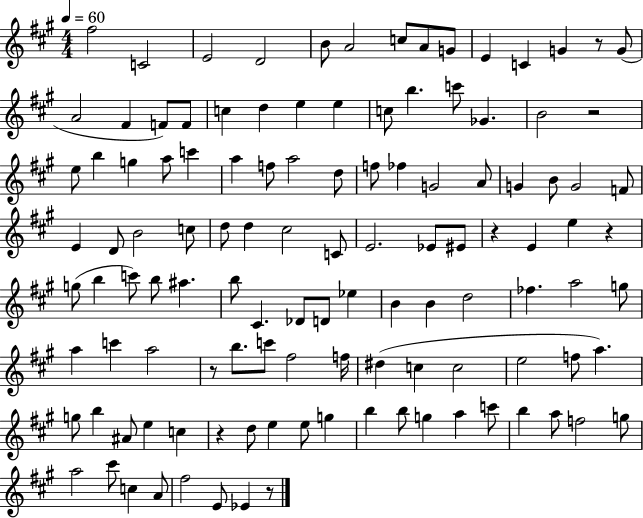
F#5/h C4/h E4/h D4/h B4/e A4/h C5/e A4/e G4/e E4/q C4/q G4/q R/e G4/e A4/h F#4/q F4/e F4/e C5/q D5/q E5/q E5/q C5/e B5/q. C6/e Gb4/q. B4/h R/h E5/e B5/q G5/q A5/e C6/q A5/q F5/e A5/h D5/e F5/e Fb5/q G4/h A4/e G4/q B4/e G4/h F4/e E4/q D4/e B4/h C5/e D5/e D5/q C#5/h C4/e E4/h. Eb4/e E#4/e R/q E4/q E5/q R/q G5/e B5/q C6/e B5/e A#5/q. B5/e C#4/q. Db4/e D4/e Eb5/q B4/q B4/q D5/h Fb5/q. A5/h G5/e A5/q C6/q A5/h R/e B5/e. C6/e F#5/h F5/s D#5/q C5/q C5/h E5/h F5/e A5/q. G5/e B5/q A#4/e E5/q C5/q R/q D5/e E5/q E5/e G5/q B5/q B5/e G5/q A5/q C6/e B5/q A5/e F5/h G5/e A5/h C#6/e C5/q A4/e F#5/h E4/e Eb4/q R/e